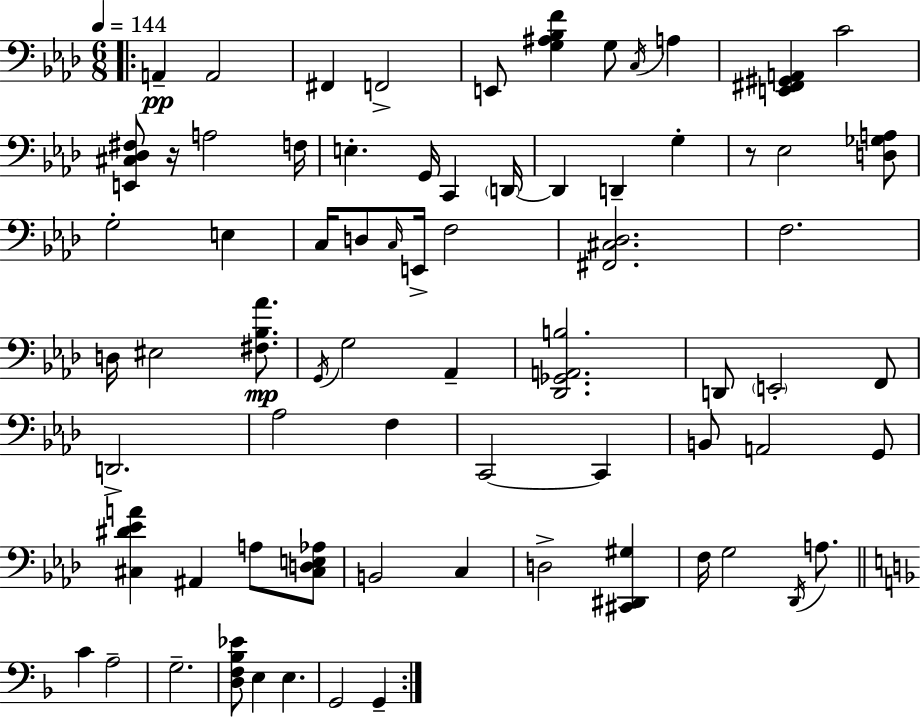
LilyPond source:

{
  \clef bass
  \numericTimeSignature
  \time 6/8
  \key aes \major
  \tempo 4 = 144
  \repeat volta 2 { \bar ".|:" a,4--\pp a,2 | fis,4 f,2-> | e,8 <g ais bes f'>4 g8 \acciaccatura { c16 } a4 | <e, fis, gis, a,>4 c'2 | \break <e, cis des fis>8 r16 a2 f16 | e4.-. g,16 c,4 \parenthesize d,16~ | d,4 d,4-- g4-. | r8 ees2 <d ges a>8 | \break g2-. e4 | c16 d8 \grace { c16 } e,16-> f2 | <fis, cis des>2. | f2. | \break d16 eis2 <fis bes aes'>8.\mp | \acciaccatura { g,16 } g2 aes,4-- | <des, ges, a, b>2. | d,8 \parenthesize e,2-. f,8 | \break d,2.-> | aes2 f4 | c,2~ c,4 | b,8 a,2 g,8 | \break <cis dis' ees' a'>4 ais,4 a8 <cis d e aes>8 | b,2 c4 | d2-> <cis, dis, gis>4 | f16 g2 \acciaccatura { des,16 } a8. | \break \bar "||" \break \key f \major c'4 a2-- | g2.-- | <d f bes ees'>8 e4 e4. | g,2 g,4-- | \break }
}